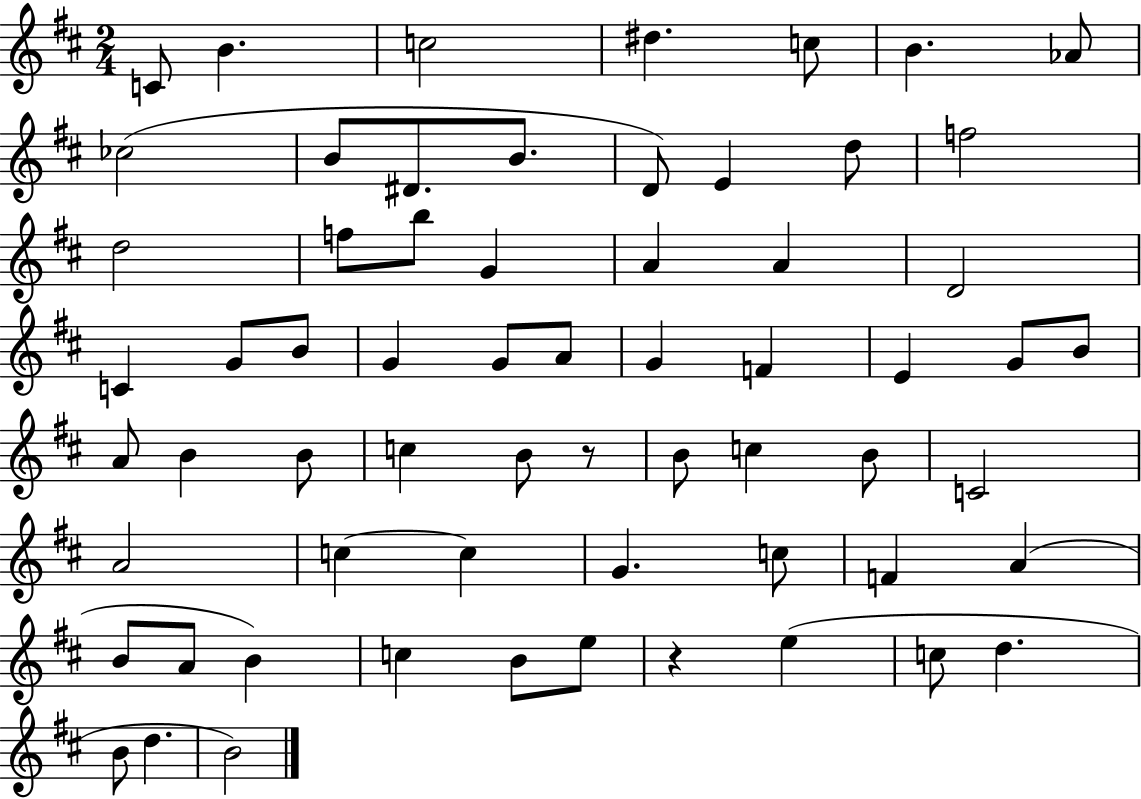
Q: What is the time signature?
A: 2/4